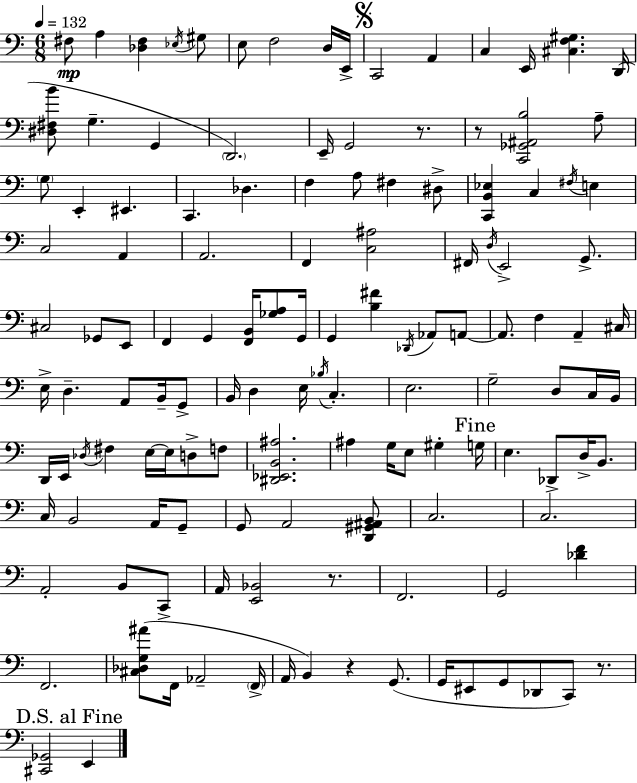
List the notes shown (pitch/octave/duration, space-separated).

F#3/e A3/q [Db3,F#3]/q {Eb3/s} G#3/e E3/e F3/h D3/s E2/s C2/h A2/q C3/q E2/s [C#3,F3,G#3]/q. D2/s [D#3,F#3,B4]/e G3/q. G2/q D2/h. E2/s G2/h R/e. R/e [C2,Gb2,A#2,B3]/h A3/e G3/e E2/q E#2/q. C2/q. Db3/q. F3/q A3/e F#3/q D#3/e [C2,B2,Eb3]/q C3/q {F#3/s} E3/q C3/h A2/q A2/h. F2/q [C3,A#3]/h F#2/s {D3/s} E2/h G2/e. C#3/h Gb2/e E2/e F2/q G2/q [F2,B2]/s [Gb3,A3]/e G2/s G2/q [B3,F#4]/q {Db2/s} Ab2/e A2/e A2/e. F3/q A2/q C#3/s E3/s D3/q. A2/e B2/s G2/e B2/s D3/q E3/s {Bb3/s} C3/q. E3/h. G3/h D3/e C3/s B2/s D2/s E2/s {Db3/s} F#3/q E3/s E3/s D3/e F3/e [D#2,Eb2,B2,A#3]/h. A#3/q G3/s E3/e G#3/q G3/s E3/q. Db2/e D3/s B2/e. C3/s B2/h A2/s G2/e G2/e A2/h [D2,G#2,A#2,B2]/e C3/h. C3/h. A2/h B2/e C2/e A2/s [E2,Bb2]/h R/e. F2/h. G2/h [Db4,F4]/q F2/h. [C#3,Db3,G3,A#4]/e F2/s Ab2/h F2/s A2/s B2/q R/q G2/e. G2/s E#2/e G2/e Db2/e C2/e R/e. [C#2,Gb2]/h E2/q